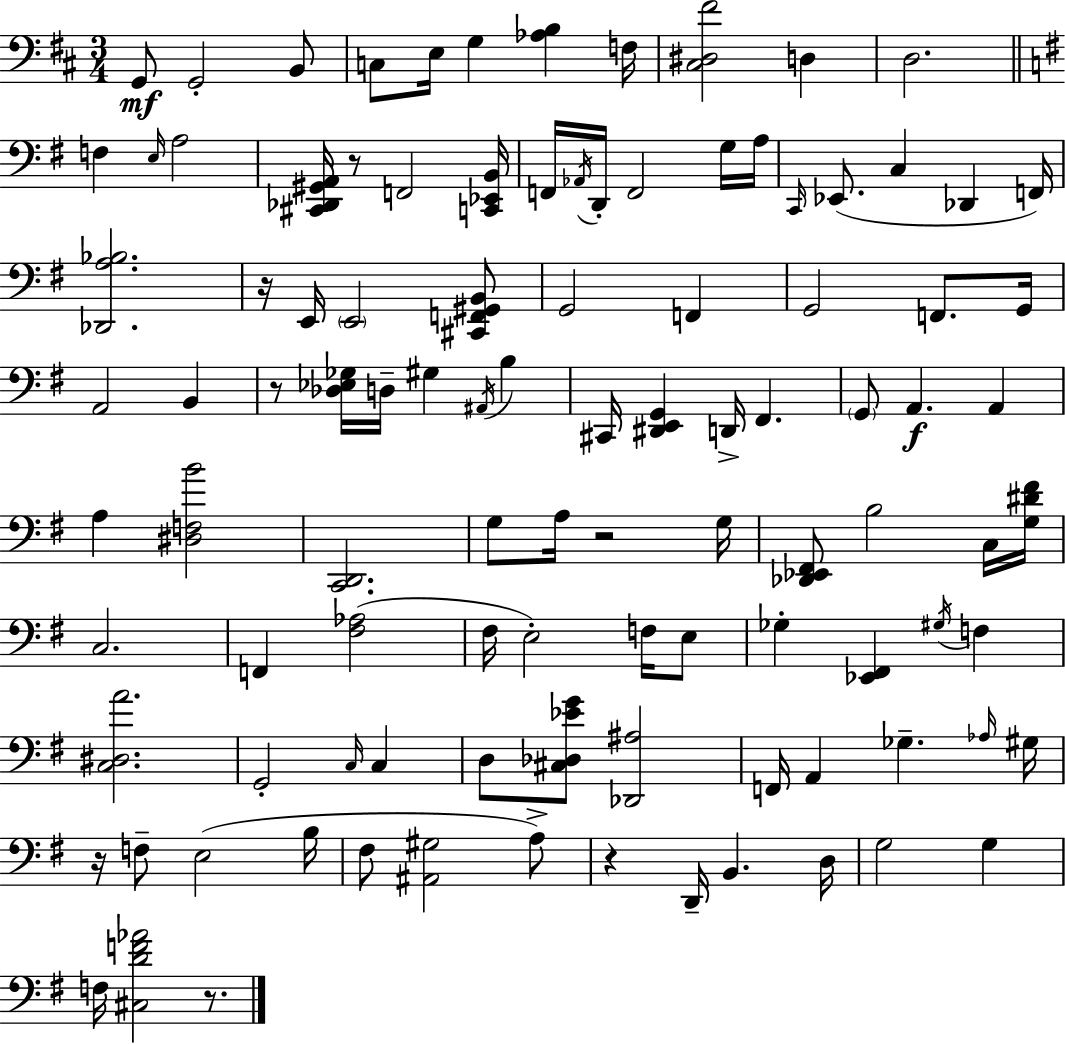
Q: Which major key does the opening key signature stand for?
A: D major